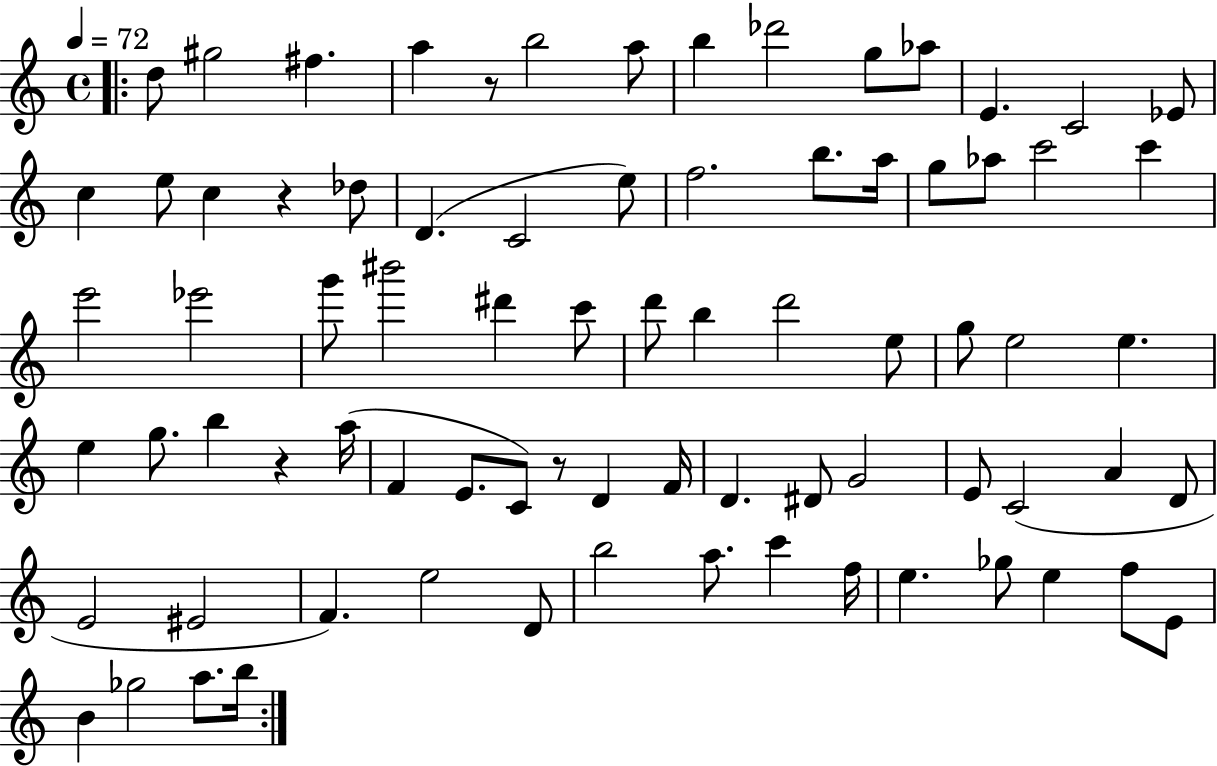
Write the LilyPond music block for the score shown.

{
  \clef treble
  \time 4/4
  \defaultTimeSignature
  \key c \major
  \tempo 4 = 72
  \repeat volta 2 { \bar ".|:" d''8 gis''2 fis''4. | a''4 r8 b''2 a''8 | b''4 des'''2 g''8 aes''8 | e'4. c'2 ees'8 | \break c''4 e''8 c''4 r4 des''8 | d'4.( c'2 e''8) | f''2. b''8. a''16 | g''8 aes''8 c'''2 c'''4 | \break e'''2 ees'''2 | g'''8 bis'''2 dis'''4 c'''8 | d'''8 b''4 d'''2 e''8 | g''8 e''2 e''4. | \break e''4 g''8. b''4 r4 a''16( | f'4 e'8. c'8) r8 d'4 f'16 | d'4. dis'8 g'2 | e'8 c'2( a'4 d'8 | \break e'2 eis'2 | f'4.) e''2 d'8 | b''2 a''8. c'''4 f''16 | e''4. ges''8 e''4 f''8 e'8 | \break b'4 ges''2 a''8. b''16 | }
}